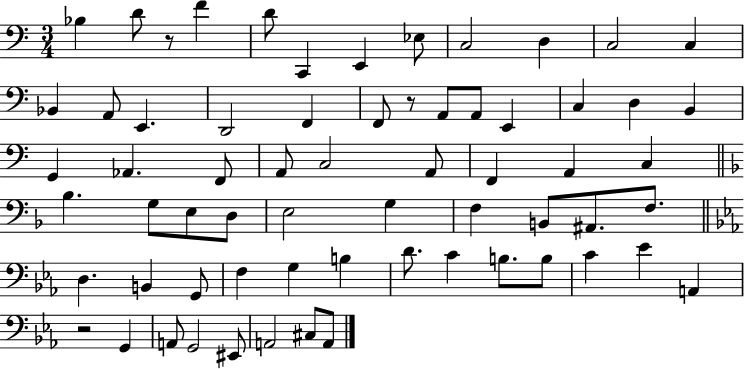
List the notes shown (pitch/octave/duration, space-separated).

Bb3/q D4/e R/e F4/q D4/e C2/q E2/q Eb3/e C3/h D3/q C3/h C3/q Bb2/q A2/e E2/q. D2/h F2/q F2/e R/e A2/e A2/e E2/q C3/q D3/q B2/q G2/q Ab2/q. F2/e A2/e C3/h A2/e F2/q A2/q C3/q Bb3/q. G3/e E3/e D3/e E3/h G3/q F3/q B2/e A#2/e. F3/e. D3/q. B2/q G2/e F3/q G3/q B3/q D4/e. C4/q B3/e. B3/e C4/q Eb4/q A2/q R/h G2/q A2/e G2/h E#2/e A2/h C#3/e A2/e